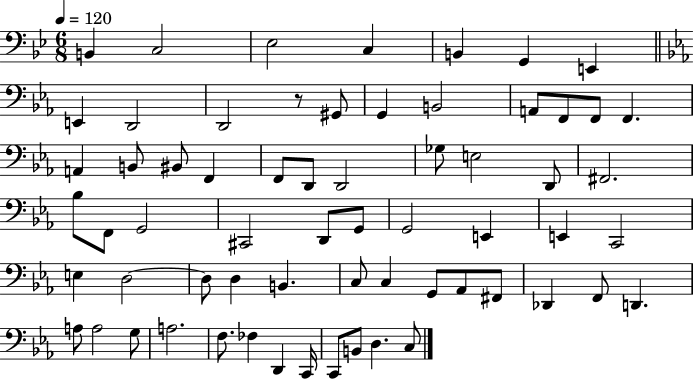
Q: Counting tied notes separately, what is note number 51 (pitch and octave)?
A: D2